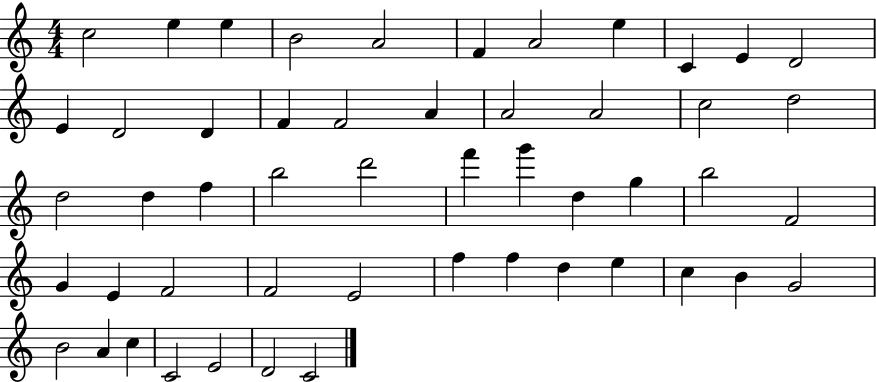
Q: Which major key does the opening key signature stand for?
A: C major